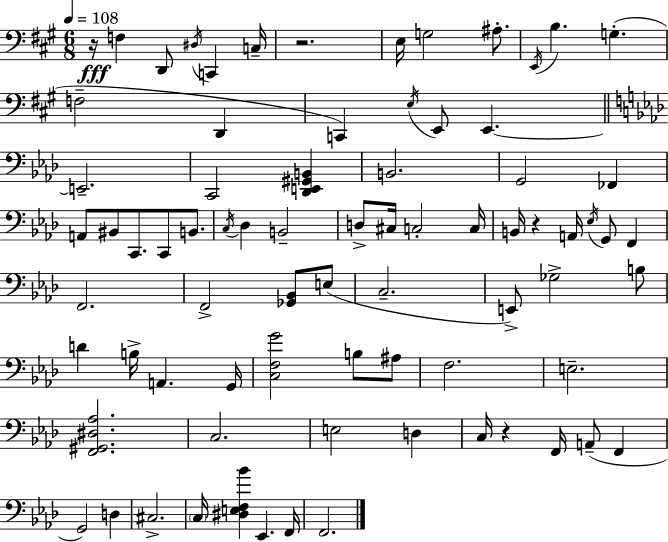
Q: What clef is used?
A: bass